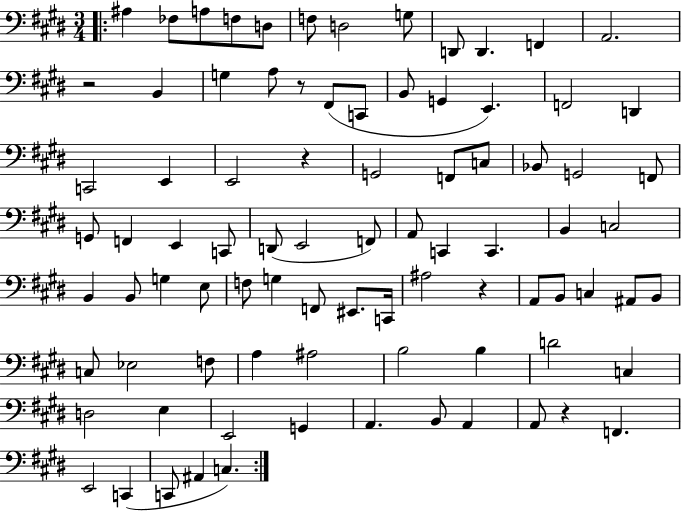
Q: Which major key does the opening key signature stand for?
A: E major